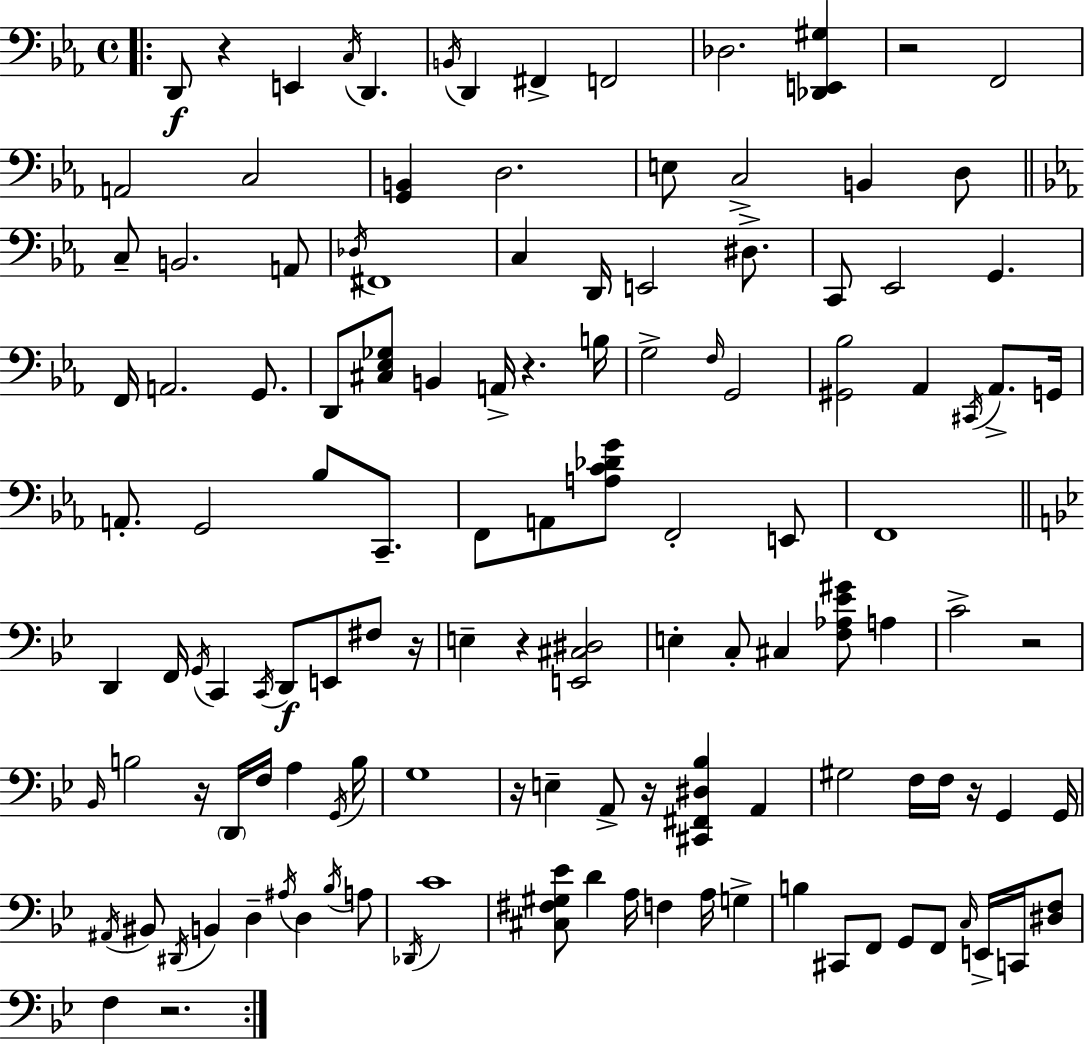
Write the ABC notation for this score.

X:1
T:
M:C
L:1/8
K:Eb clef=bass
|: !f!D,, z2 =E,,2 {/C,/2} D,,3 | {/=B,,/2} D,,2 !accent!^F,,2 =F,,4 | _D,6 [_D,,=E,,^G,]2 | z4 F,,4 |
=A,,4 C,4 | [G,,=B,,]2 D,6 | =E, !accent!C,4 =B,,2 D, ||
K:Cm clef=bass
!tenuto!C, =B,,6 =A,, | {/_D,/2} ^F,,8 | C,2 D,,/2 =E,,4 !accent!^D,3/2 | C,, E,,4 G,,3 |
F,,/2 =A,,6 G,,3/2 | D,, [^C,E,_G,] =B,,2 !accent!=A,,/2 z3 =B,/2 | !accent!G,4 {F,/2} G,,4 | [^G,,B,]4 A,,2 {/^C,,/2} !accent!A,,3/2 =G,,/2 |
.=A,,3/2 G,,4 B, !tenuto!C,,3/2 | F,, =A,, [=A,C_DG] .F,,4 =E,, | F,,8 ||
K:Bb clef=bass
D,,2 F,,/2 {/G,,/2} C,,2 {/C,,/2} !f!D,, =E,, ^F, z/2 | !tenuto!=E,2 z2 [=E,,^C,^D,]4 | .=E,2 .C, ^C,2 [F,_A,_E^G] =A,2 | !accent!C4 z4 |
{B,,/2} =B,4 z/2 D,,/2 F,/2 A,2 {/G,,/2} =B,/2 | G,8 | z/2 !tenuto!=E,2 !accent!A,, z/2 [^C,,^F,,^D,B,]2 A,,2 | ^G,4 F,/2 F,/2 z/2 =G,,2 =G,,/2 |
{/^A,,/2} ^B,, {/^D,,/2} =B,,2 !tenuto!=D,2 {/^A,/2} =D,2 {/_B,/2} =A, | {/_D,,/2} C8 | [^C,^F,^G,E] D2 A,/2 =F,2 A,/2 !accent!=G,2 | =B,2 ^C,, F,, G,, F,, {=C,/2} !accent!=E,,/2 =C,,/2 [^D,F,] |
F,2 z6 :|